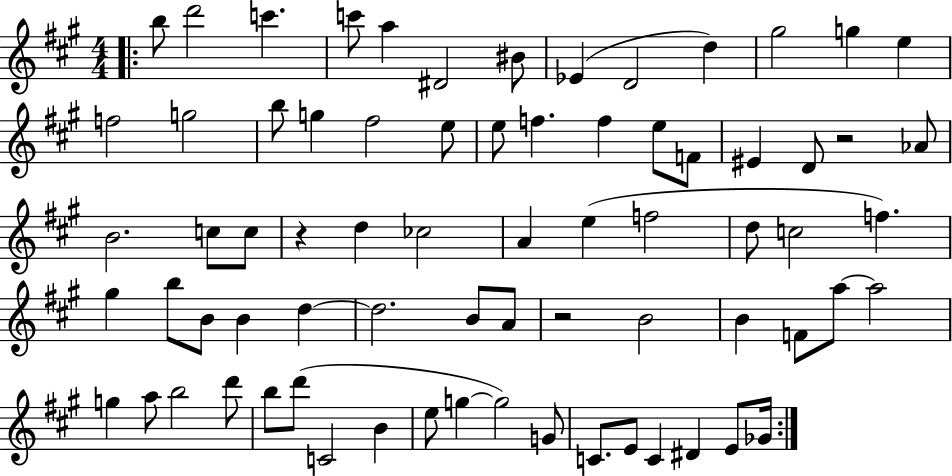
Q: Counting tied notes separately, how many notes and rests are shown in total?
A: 72